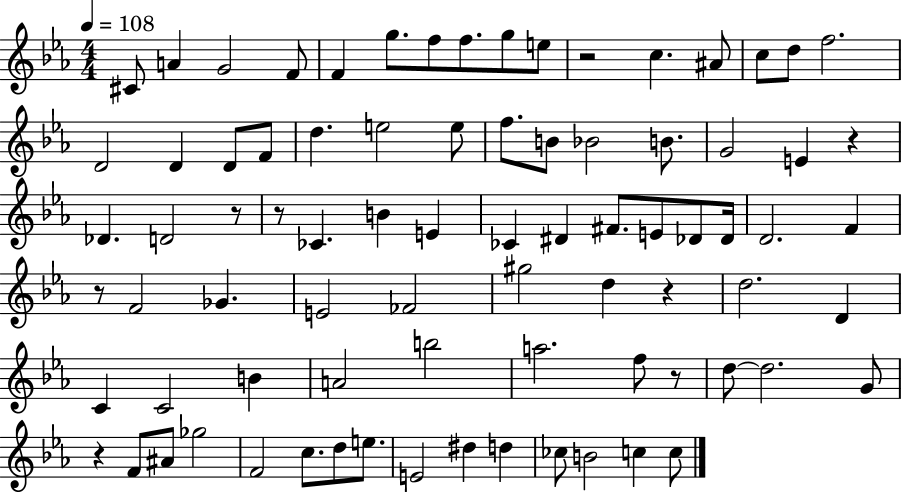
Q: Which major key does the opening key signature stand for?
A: Eb major